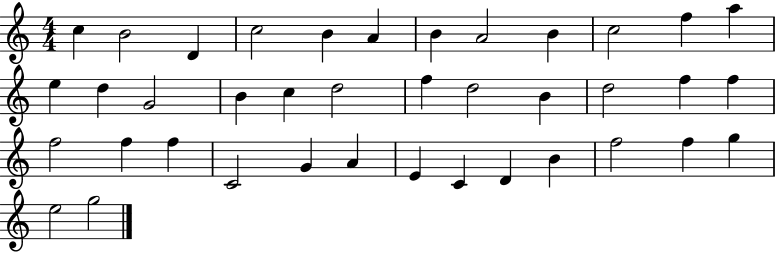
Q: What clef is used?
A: treble